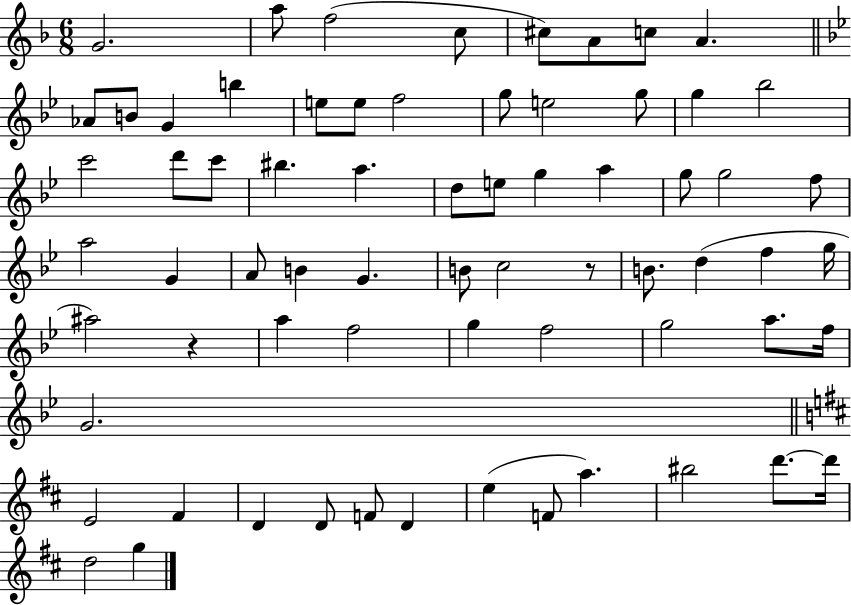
{
  \clef treble
  \numericTimeSignature
  \time 6/8
  \key f \major
  g'2. | a''8 f''2( c''8 | cis''8) a'8 c''8 a'4. | \bar "||" \break \key g \minor aes'8 b'8 g'4 b''4 | e''8 e''8 f''2 | g''8 e''2 g''8 | g''4 bes''2 | \break c'''2 d'''8 c'''8 | bis''4. a''4. | d''8 e''8 g''4 a''4 | g''8 g''2 f''8 | \break a''2 g'4 | a'8 b'4 g'4. | b'8 c''2 r8 | b'8. d''4( f''4 g''16 | \break ais''2) r4 | a''4 f''2 | g''4 f''2 | g''2 a''8. f''16 | \break g'2. | \bar "||" \break \key d \major e'2 fis'4 | d'4 d'8 f'8 d'4 | e''4( f'8 a''4.) | bis''2 d'''8.~ d'''16 | \break d''2 g''4 | \bar "|."
}